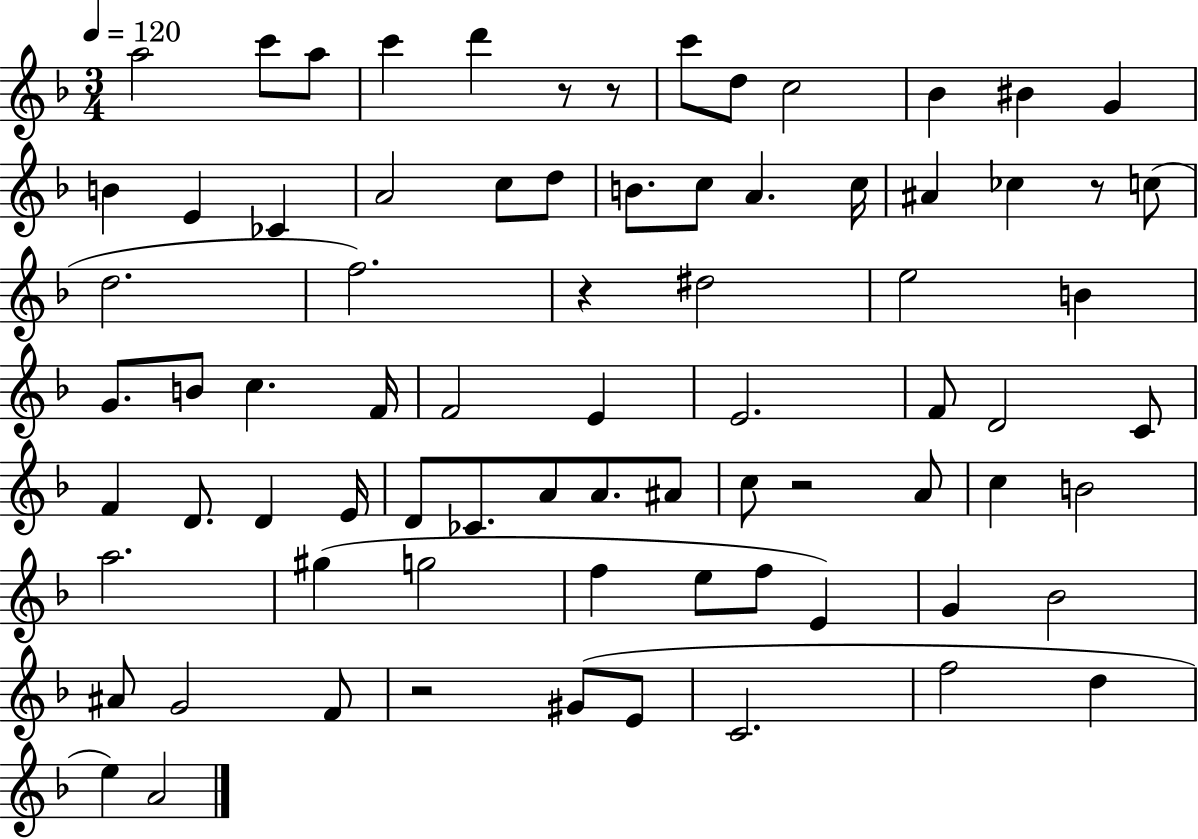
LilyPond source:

{
  \clef treble
  \numericTimeSignature
  \time 3/4
  \key f \major
  \tempo 4 = 120
  a''2 c'''8 a''8 | c'''4 d'''4 r8 r8 | c'''8 d''8 c''2 | bes'4 bis'4 g'4 | \break b'4 e'4 ces'4 | a'2 c''8 d''8 | b'8. c''8 a'4. c''16 | ais'4 ces''4 r8 c''8( | \break d''2. | f''2.) | r4 dis''2 | e''2 b'4 | \break g'8. b'8 c''4. f'16 | f'2 e'4 | e'2. | f'8 d'2 c'8 | \break f'4 d'8. d'4 e'16 | d'8 ces'8. a'8 a'8. ais'8 | c''8 r2 a'8 | c''4 b'2 | \break a''2. | gis''4( g''2 | f''4 e''8 f''8 e'4) | g'4 bes'2 | \break ais'8 g'2 f'8 | r2 gis'8( e'8 | c'2. | f''2 d''4 | \break e''4) a'2 | \bar "|."
}